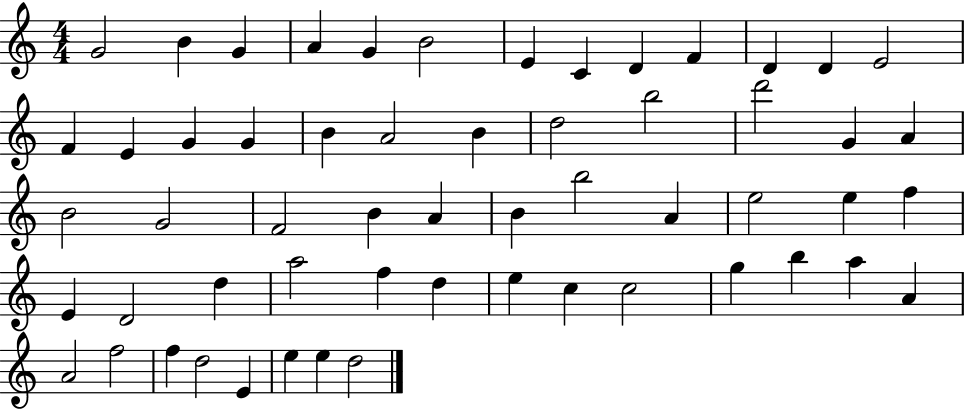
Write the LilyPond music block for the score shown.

{
  \clef treble
  \numericTimeSignature
  \time 4/4
  \key c \major
  g'2 b'4 g'4 | a'4 g'4 b'2 | e'4 c'4 d'4 f'4 | d'4 d'4 e'2 | \break f'4 e'4 g'4 g'4 | b'4 a'2 b'4 | d''2 b''2 | d'''2 g'4 a'4 | \break b'2 g'2 | f'2 b'4 a'4 | b'4 b''2 a'4 | e''2 e''4 f''4 | \break e'4 d'2 d''4 | a''2 f''4 d''4 | e''4 c''4 c''2 | g''4 b''4 a''4 a'4 | \break a'2 f''2 | f''4 d''2 e'4 | e''4 e''4 d''2 | \bar "|."
}